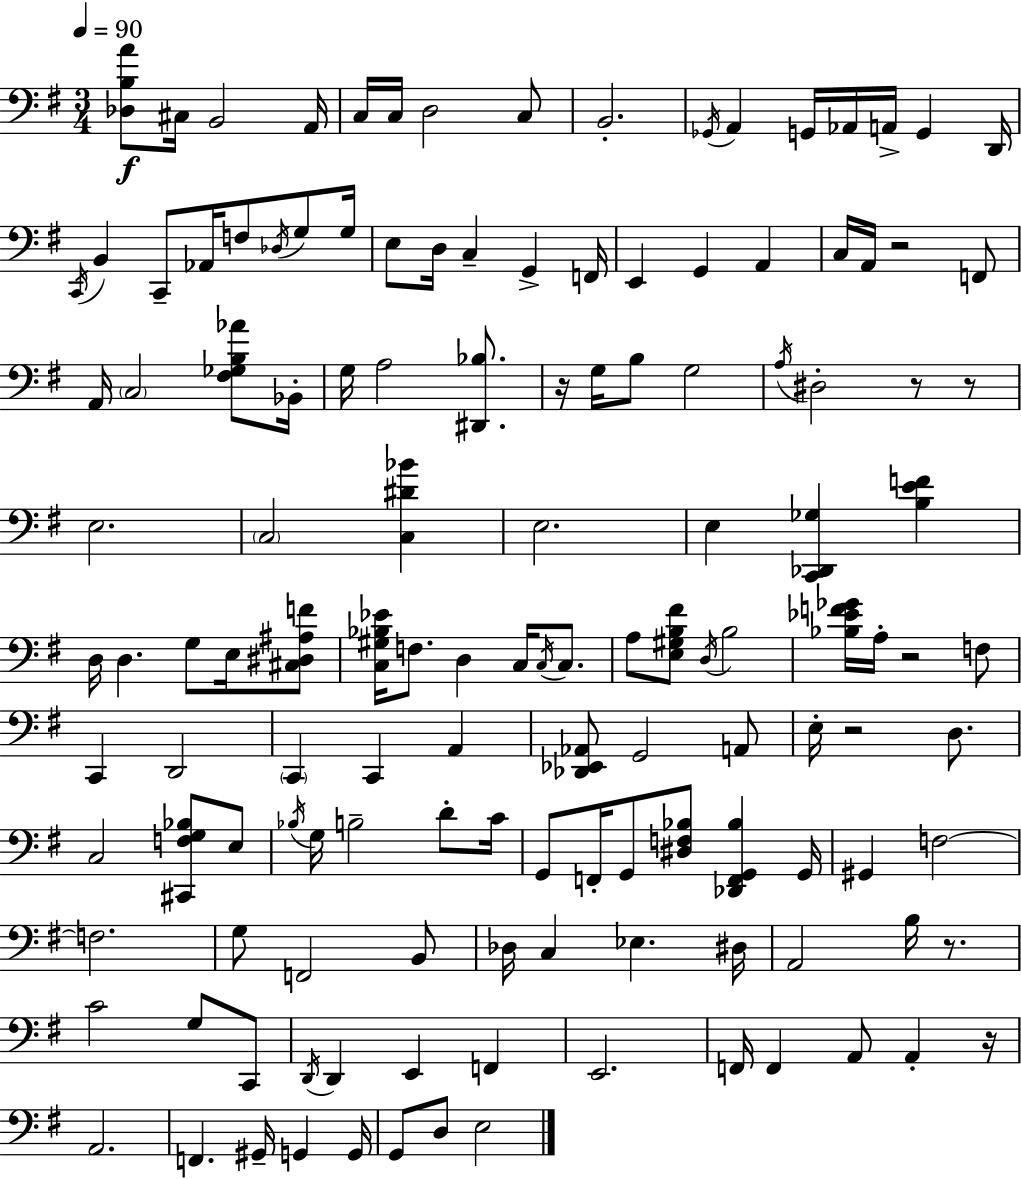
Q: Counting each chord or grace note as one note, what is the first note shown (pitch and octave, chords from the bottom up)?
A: [Db3,B3,A4]